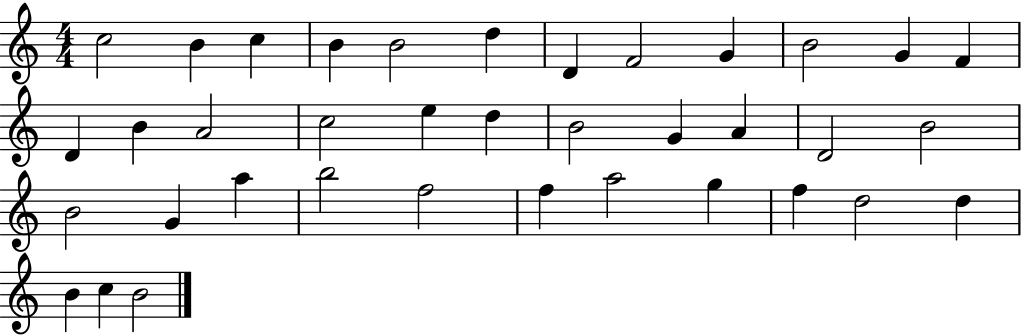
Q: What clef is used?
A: treble